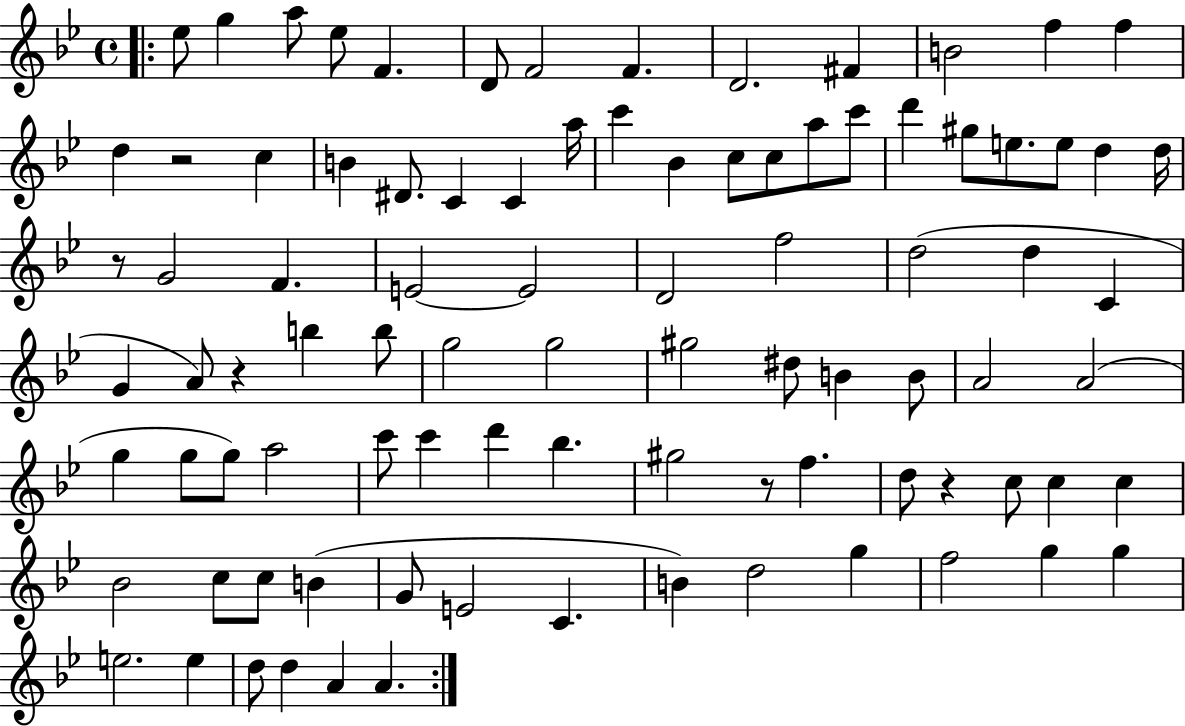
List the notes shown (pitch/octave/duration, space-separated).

Eb5/e G5/q A5/e Eb5/e F4/q. D4/e F4/h F4/q. D4/h. F#4/q B4/h F5/q F5/q D5/q R/h C5/q B4/q D#4/e. C4/q C4/q A5/s C6/q Bb4/q C5/e C5/e A5/e C6/e D6/q G#5/e E5/e. E5/e D5/q D5/s R/e G4/h F4/q. E4/h E4/h D4/h F5/h D5/h D5/q C4/q G4/q A4/e R/q B5/q B5/e G5/h G5/h G#5/h D#5/e B4/q B4/e A4/h A4/h G5/q G5/e G5/e A5/h C6/e C6/q D6/q Bb5/q. G#5/h R/e F5/q. D5/e R/q C5/e C5/q C5/q Bb4/h C5/e C5/e B4/q G4/e E4/h C4/q. B4/q D5/h G5/q F5/h G5/q G5/q E5/h. E5/q D5/e D5/q A4/q A4/q.